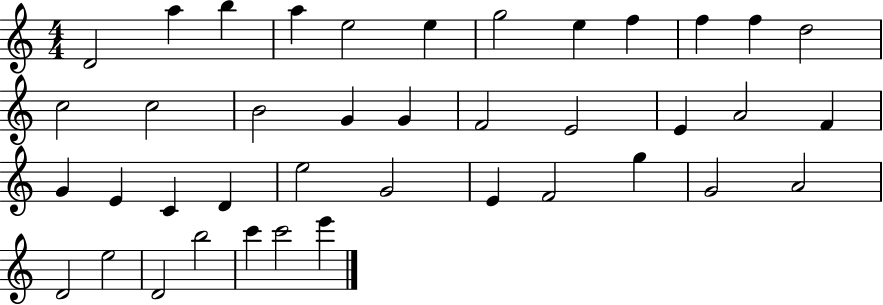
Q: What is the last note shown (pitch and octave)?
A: E6